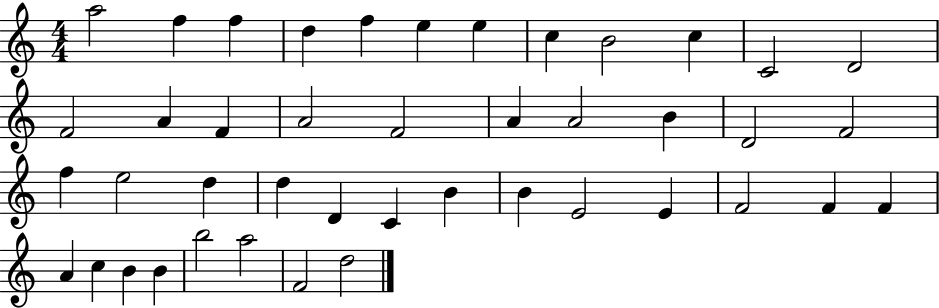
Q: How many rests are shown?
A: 0